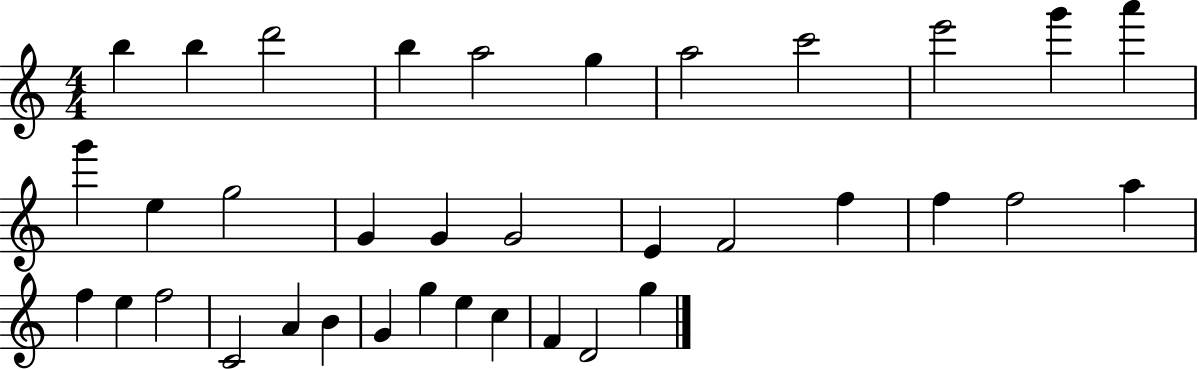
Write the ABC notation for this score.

X:1
T:
M:4/4
L:1/8
K:C
b2 b2 d'4 | b2 a4 g2 | a4 c'4 | e'4 g'2 a'2 |
g'2 e2 g4 | G2 G2 G4 | E2 F4 f2 | f2 f4 a2 |
f2 e2 f4 | C4 A2 B2 | G2 g2 e2 c2 | F2 D4 g2 |]